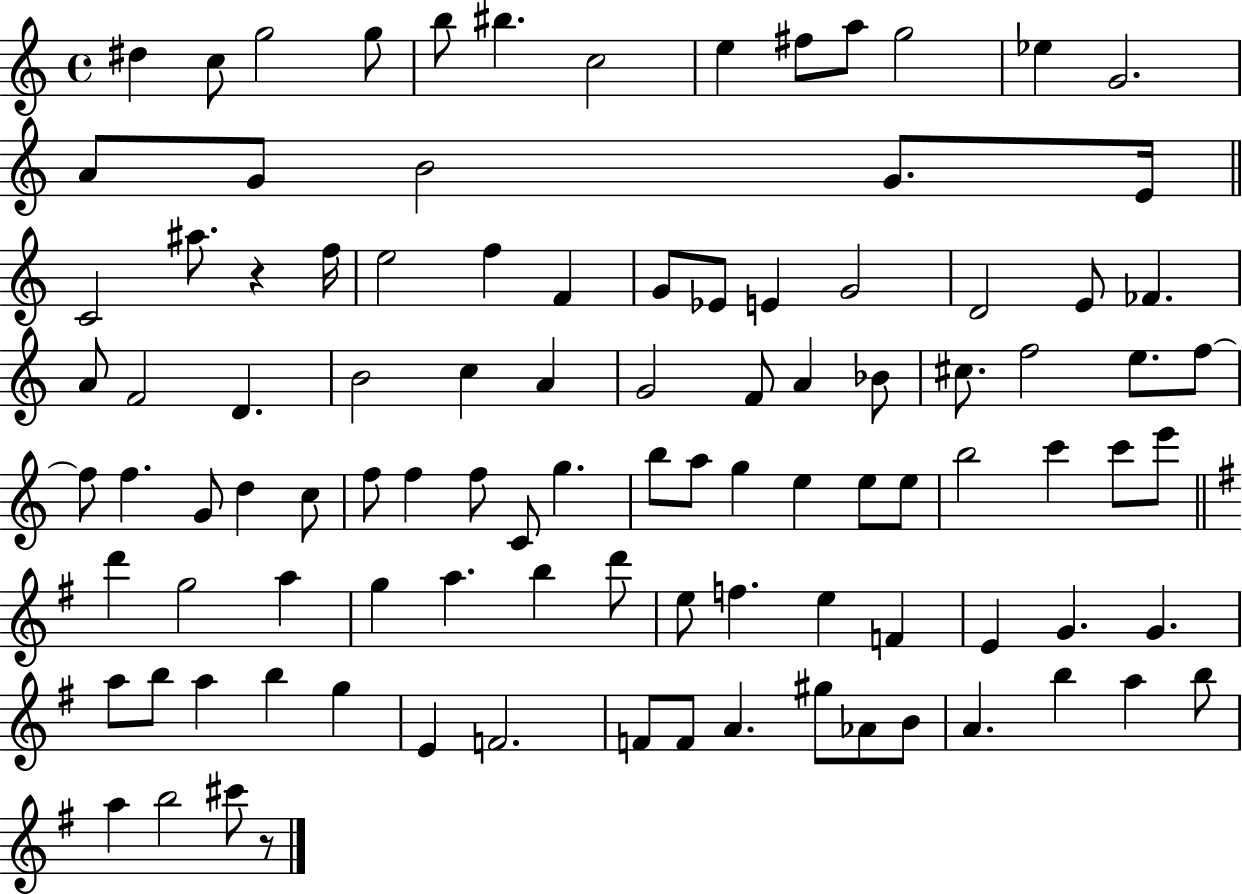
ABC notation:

X:1
T:
M:C
L:1/8
K:C
^d2 c g4 g | b ^b3 c4 | e2 ^f a g4 | _e2 G6 |
A G B4 G3/2 E/2 ||
K:C
C4 ^a3/2 z2 f/2 | e4 f2 F2 | G _E =E2 G4 | D4 E _F3 |
A F4 D3 | B4 c2 A2 | G4 F A2 _B | ^c3/2 f4 e3/2 f- |
f f3 G d2 c | f f2 f C g3 | b a g2 e2 e e | b4 c'2 c' e' ||
K:Em
d'2 g4 a2 | g2 a3 b2 d' | e =f3 e2 =F2 | E2 G3 G3 |
a b a2 b2 g2 | E2 =F6 | =F =F A3 ^g _A B | A3 b2 a2 b |
a2 b4 ^c' z |]